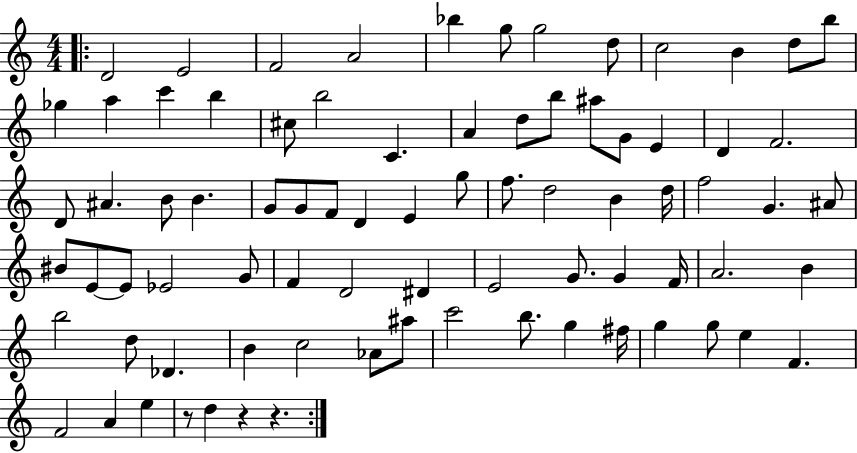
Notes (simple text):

D4/h E4/h F4/h A4/h Bb5/q G5/e G5/h D5/e C5/h B4/q D5/e B5/e Gb5/q A5/q C6/q B5/q C#5/e B5/h C4/q. A4/q D5/e B5/e A#5/e G4/e E4/q D4/q F4/h. D4/e A#4/q. B4/e B4/q. G4/e G4/e F4/e D4/q E4/q G5/e F5/e. D5/h B4/q D5/s F5/h G4/q. A#4/e B#4/e E4/e E4/e Eb4/h G4/e F4/q D4/h D#4/q E4/h G4/e. G4/q F4/s A4/h. B4/q B5/h D5/e Db4/q. B4/q C5/h Ab4/e A#5/e C6/h B5/e. G5/q F#5/s G5/q G5/e E5/q F4/q. F4/h A4/q E5/q R/e D5/q R/q R/q.